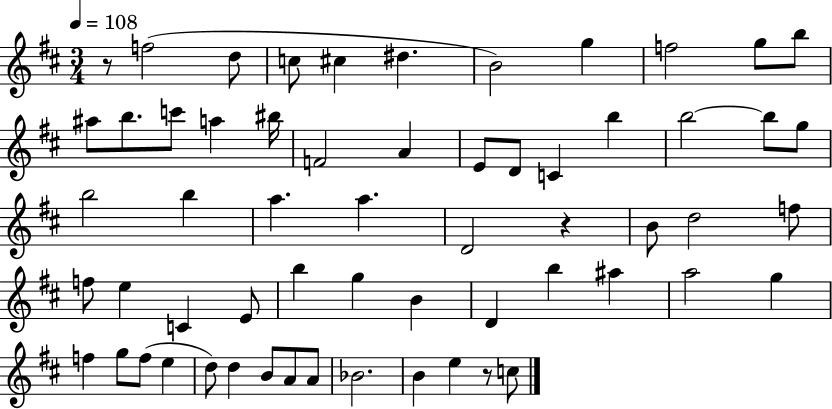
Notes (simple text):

R/e F5/h D5/e C5/e C#5/q D#5/q. B4/h G5/q F5/h G5/e B5/e A#5/e B5/e. C6/e A5/q B#5/s F4/h A4/q E4/e D4/e C4/q B5/q B5/h B5/e G5/e B5/h B5/q A5/q. A5/q. D4/h R/q B4/e D5/h F5/e F5/e E5/q C4/q E4/e B5/q G5/q B4/q D4/q B5/q A#5/q A5/h G5/q F5/q G5/e F5/e E5/q D5/e D5/q B4/e A4/e A4/e Bb4/h. B4/q E5/q R/e C5/e